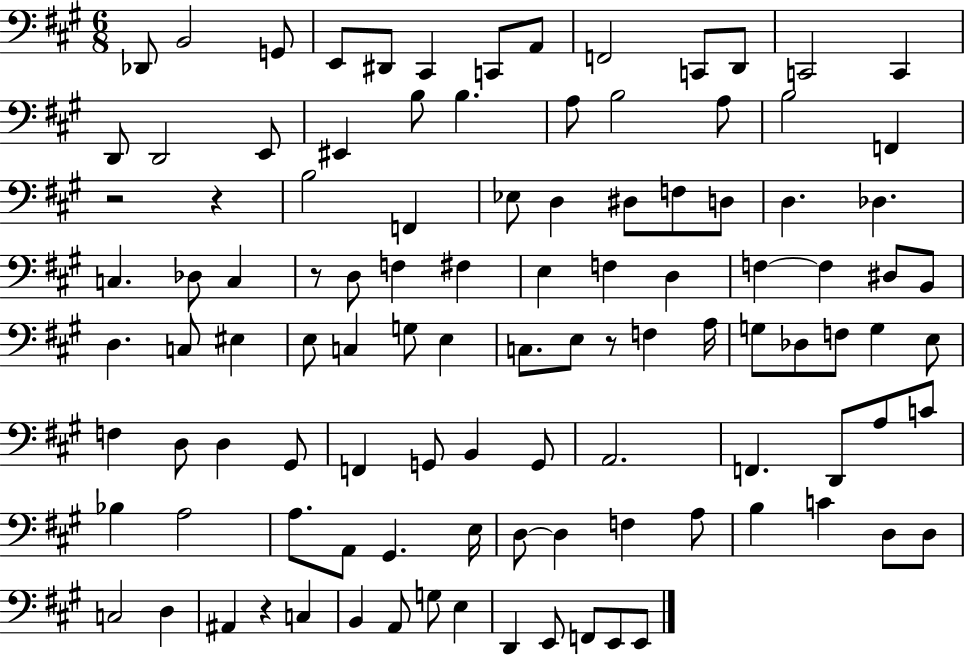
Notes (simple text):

Db2/e B2/h G2/e E2/e D#2/e C#2/q C2/e A2/e F2/h C2/e D2/e C2/h C2/q D2/e D2/h E2/e E#2/q B3/e B3/q. A3/e B3/h A3/e B3/h F2/q R/h R/q B3/h F2/q Eb3/e D3/q D#3/e F3/e D3/e D3/q. Db3/q. C3/q. Db3/e C3/q R/e D3/e F3/q F#3/q E3/q F3/q D3/q F3/q F3/q D#3/e B2/e D3/q. C3/e E#3/q E3/e C3/q G3/e E3/q C3/e. E3/e R/e F3/q A3/s G3/e Db3/e F3/e G3/q E3/e F3/q D3/e D3/q G#2/e F2/q G2/e B2/q G2/e A2/h. F2/q. D2/e A3/e C4/e Bb3/q A3/h A3/e. A2/e G#2/q. E3/s D3/e D3/q F3/q A3/e B3/q C4/q D3/e D3/e C3/h D3/q A#2/q R/q C3/q B2/q A2/e G3/e E3/q D2/q E2/e F2/e E2/e E2/e